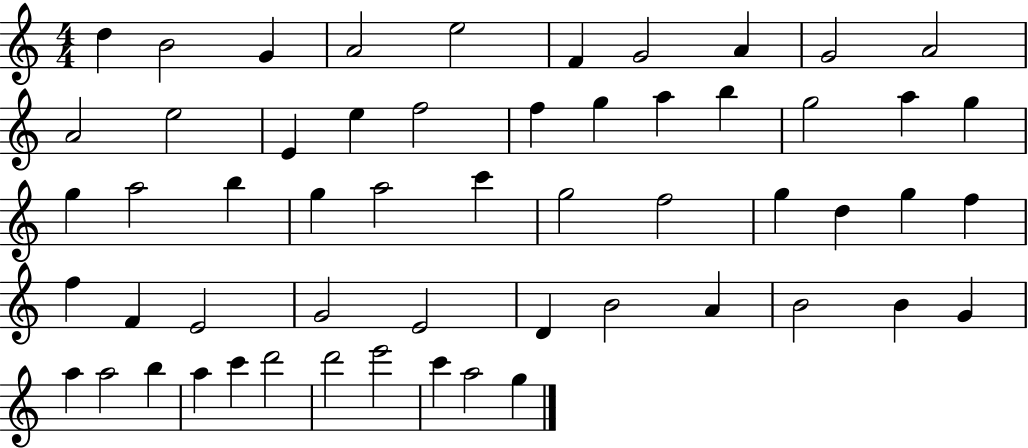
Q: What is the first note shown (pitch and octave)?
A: D5